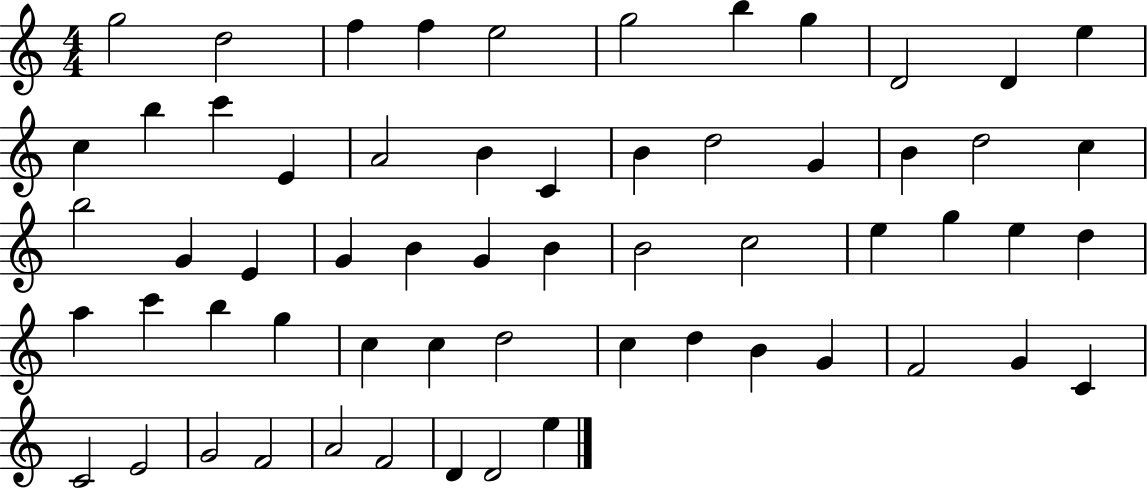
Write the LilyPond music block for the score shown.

{
  \clef treble
  \numericTimeSignature
  \time 4/4
  \key c \major
  g''2 d''2 | f''4 f''4 e''2 | g''2 b''4 g''4 | d'2 d'4 e''4 | \break c''4 b''4 c'''4 e'4 | a'2 b'4 c'4 | b'4 d''2 g'4 | b'4 d''2 c''4 | \break b''2 g'4 e'4 | g'4 b'4 g'4 b'4 | b'2 c''2 | e''4 g''4 e''4 d''4 | \break a''4 c'''4 b''4 g''4 | c''4 c''4 d''2 | c''4 d''4 b'4 g'4 | f'2 g'4 c'4 | \break c'2 e'2 | g'2 f'2 | a'2 f'2 | d'4 d'2 e''4 | \break \bar "|."
}